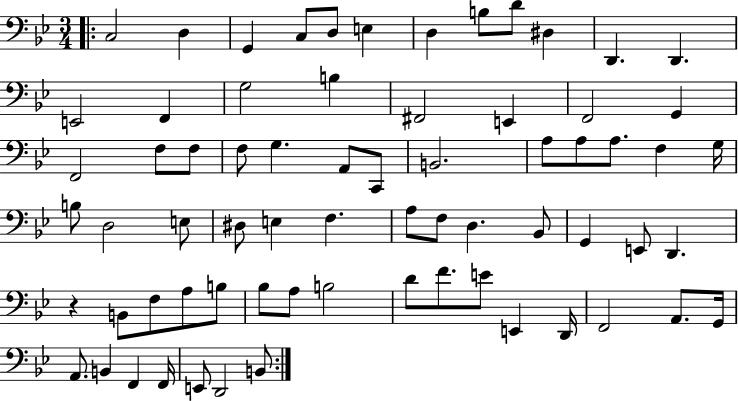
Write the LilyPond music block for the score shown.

{
  \clef bass
  \numericTimeSignature
  \time 3/4
  \key bes \major
  \repeat volta 2 { \bar ".|:" c2 d4 | g,4 c8 d8 e4 | d4 b8 d'8 dis4 | d,4. d,4. | \break e,2 f,4 | g2 b4 | fis,2 e,4 | f,2 g,4 | \break f,2 f8 f8 | f8 g4. a,8 c,8 | b,2. | a8 a8 a8. f4 g16 | \break b8 d2 e8 | dis8 e4 f4. | a8 f8 d4. bes,8 | g,4 e,8 d,4. | \break r4 b,8 f8 a8 b8 | bes8 a8 b2 | d'8 f'8. e'8 e,4 d,16 | f,2 a,8. g,16 | \break a,8. b,4 f,4 f,16 | e,8 d,2 b,8 | }
}